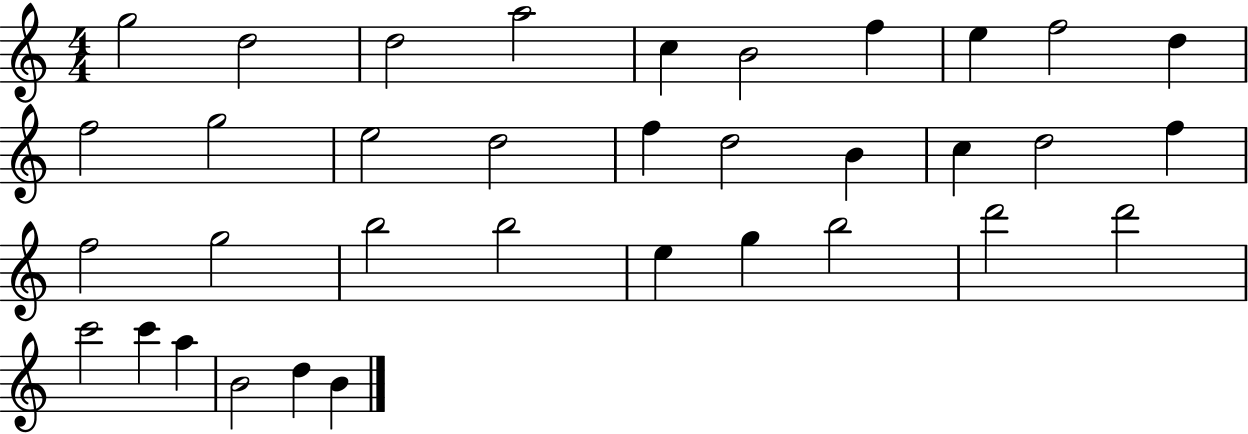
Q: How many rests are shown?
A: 0